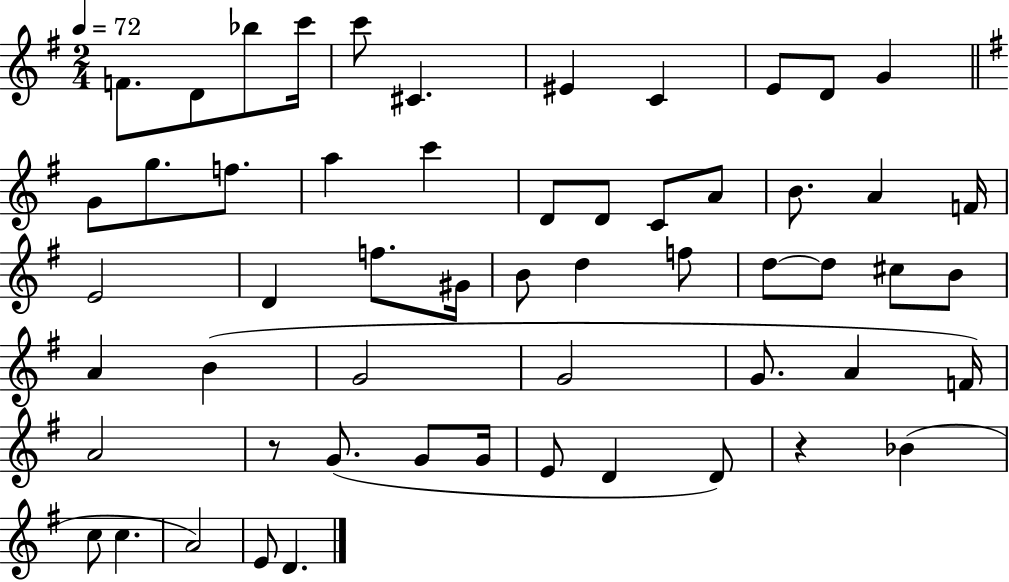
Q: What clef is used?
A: treble